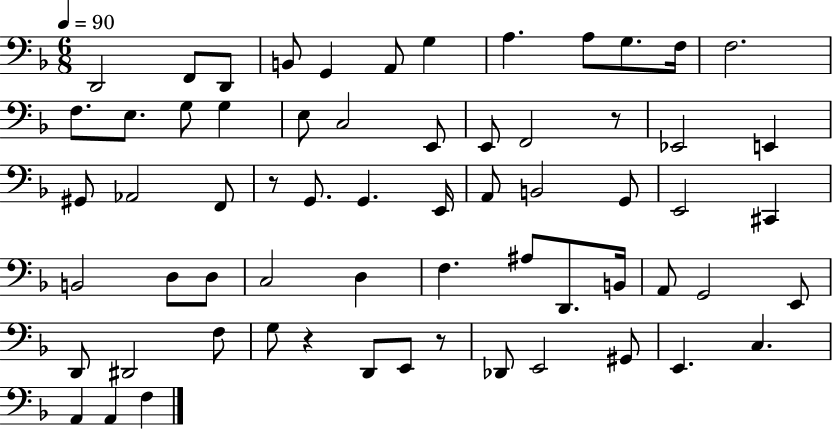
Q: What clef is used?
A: bass